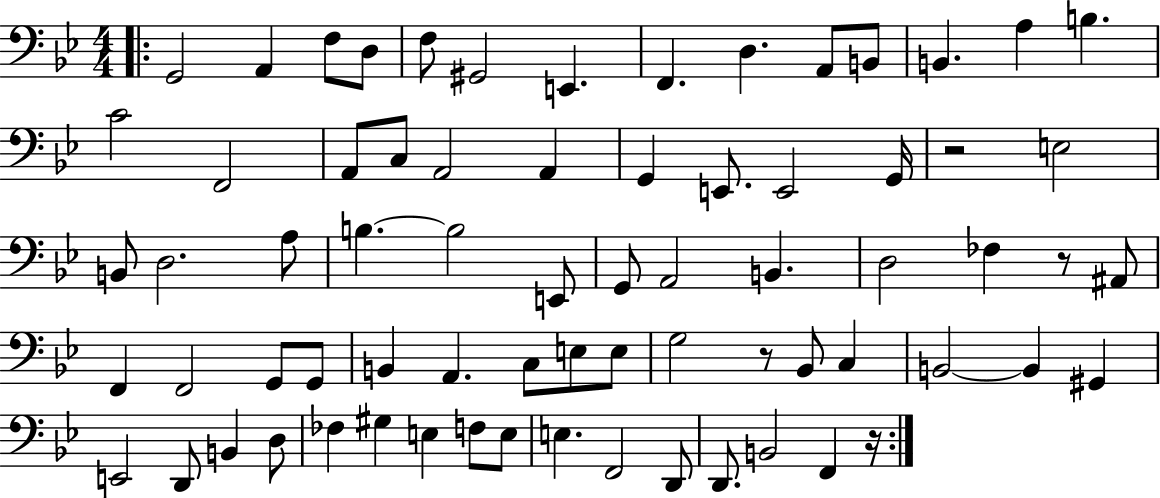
G2/h A2/q F3/e D3/e F3/e G#2/h E2/q. F2/q. D3/q. A2/e B2/e B2/q. A3/q B3/q. C4/h F2/h A2/e C3/e A2/h A2/q G2/q E2/e. E2/h G2/s R/h E3/h B2/e D3/h. A3/e B3/q. B3/h E2/e G2/e A2/h B2/q. D3/h Fb3/q R/e A#2/e F2/q F2/h G2/e G2/e B2/q A2/q. C3/e E3/e E3/e G3/h R/e Bb2/e C3/q B2/h B2/q G#2/q E2/h D2/e B2/q D3/e Fb3/q G#3/q E3/q F3/e E3/e E3/q. F2/h D2/e D2/e. B2/h F2/q R/s